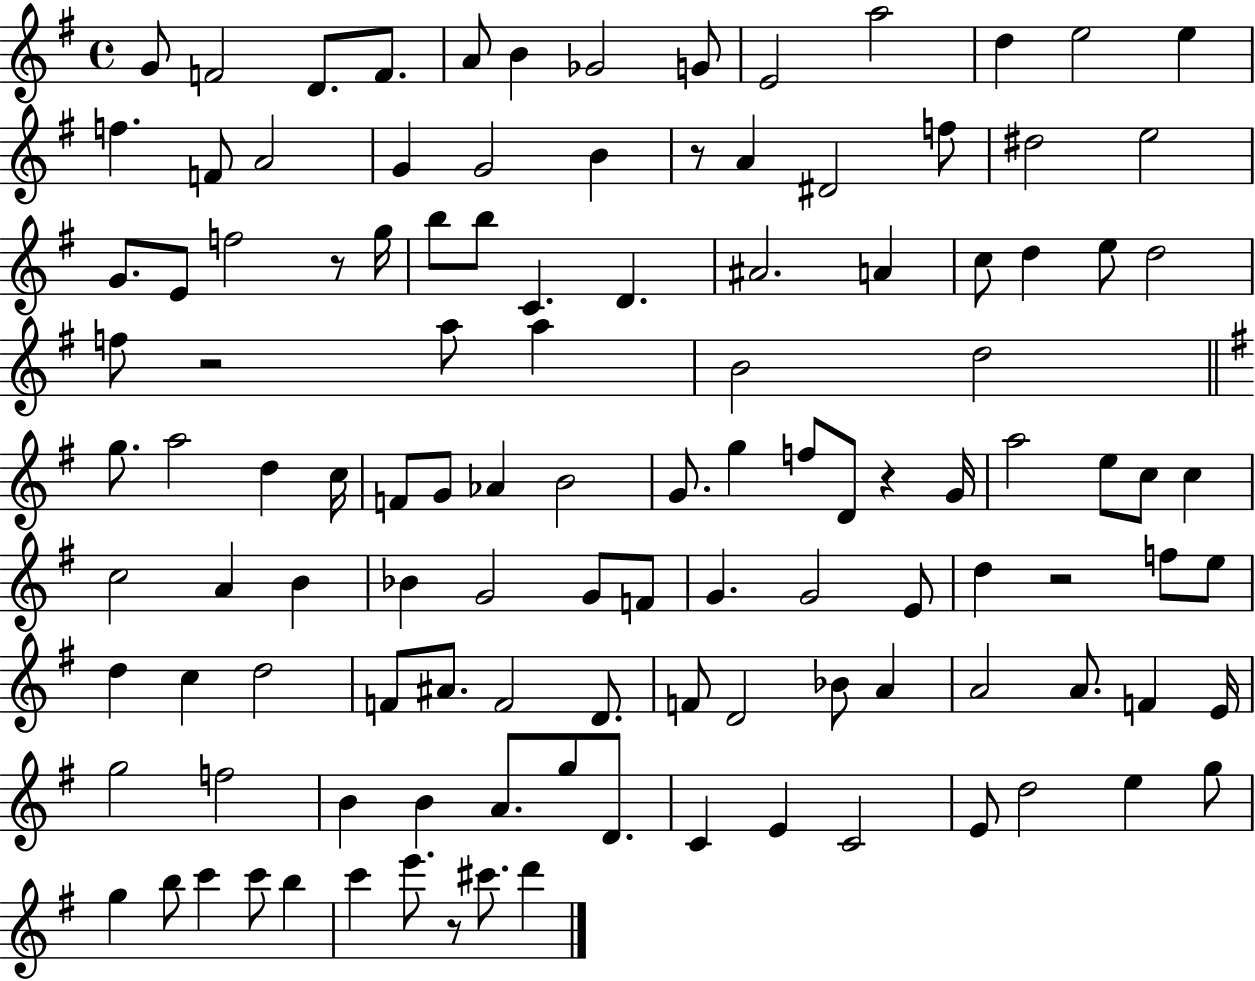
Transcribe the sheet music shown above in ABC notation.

X:1
T:
M:C
L:1/8
K:G
G =F4 D3/2 =F3/2 | A B2 _G4 =G | E4 a4 | d2 e4 e2 |
=f3 =F A4 | G2 G4 B2 | z A2 ^D4 =f | ^d4 e4 |
G3/2 E =f4 z g/2 | b b C3 D3 | ^A6 =A2 | c d2 e d4 |
=f z4 a a2 | B4 d4 ||
K:G
g3/2 a4 d2 c/2 | =F G _A2 B4 | G3/2 g2 =f D z2 G/2 | a4 e c c2 |
c4 A2 B2 | _B2 G4 G =F | G3 G4 E | d2 z4 =f e |
d2 c2 d4 | =F ^A3/2 =F4 D3/2 | =F D4 _B A2 | A4 A3/2 =F2 E/2 |
g4 =f4 | B2 B2 A3/2 g D3/2 | C2 E2 C4 | E d4 e2 g |
g2 b c'2 c' b2 | c'2 e'3/2 z ^c'3/2 d'2 |]